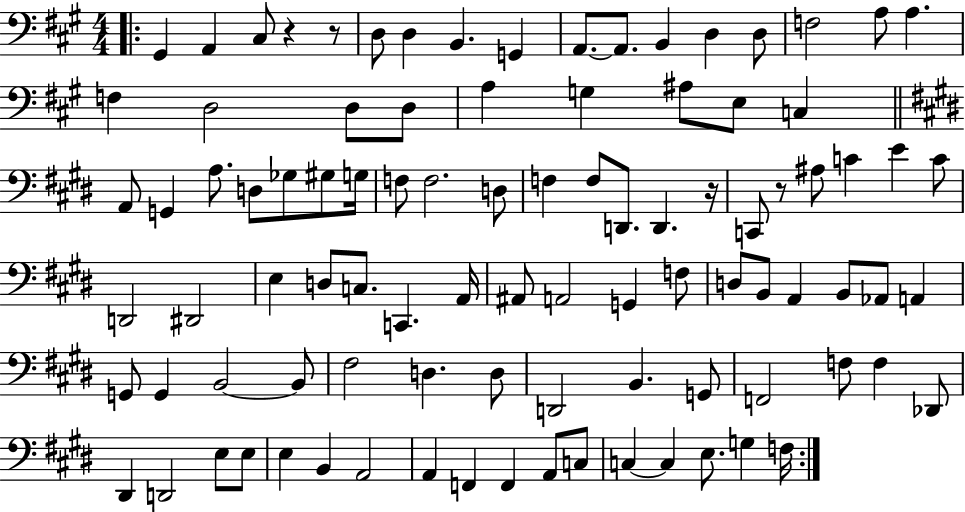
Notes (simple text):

G#2/q A2/q C#3/e R/q R/e D3/e D3/q B2/q. G2/q A2/e. A2/e. B2/q D3/q D3/e F3/h A3/e A3/q. F3/q D3/h D3/e D3/e A3/q G3/q A#3/e E3/e C3/q A2/e G2/q A3/e. D3/e Gb3/e G#3/e G3/s F3/e F3/h. D3/e F3/q F3/e D2/e. D2/q. R/s C2/e R/e A#3/e C4/q E4/q C4/e D2/h D#2/h E3/q D3/e C3/e. C2/q. A2/s A#2/e A2/h G2/q F3/e D3/e B2/e A2/q B2/e Ab2/e A2/q G2/e G2/q B2/h B2/e F#3/h D3/q. D3/e D2/h B2/q. G2/e F2/h F3/e F3/q Db2/e D#2/q D2/h E3/e E3/e E3/q B2/q A2/h A2/q F2/q F2/q A2/e C3/e C3/q C3/q E3/e. G3/q F3/s